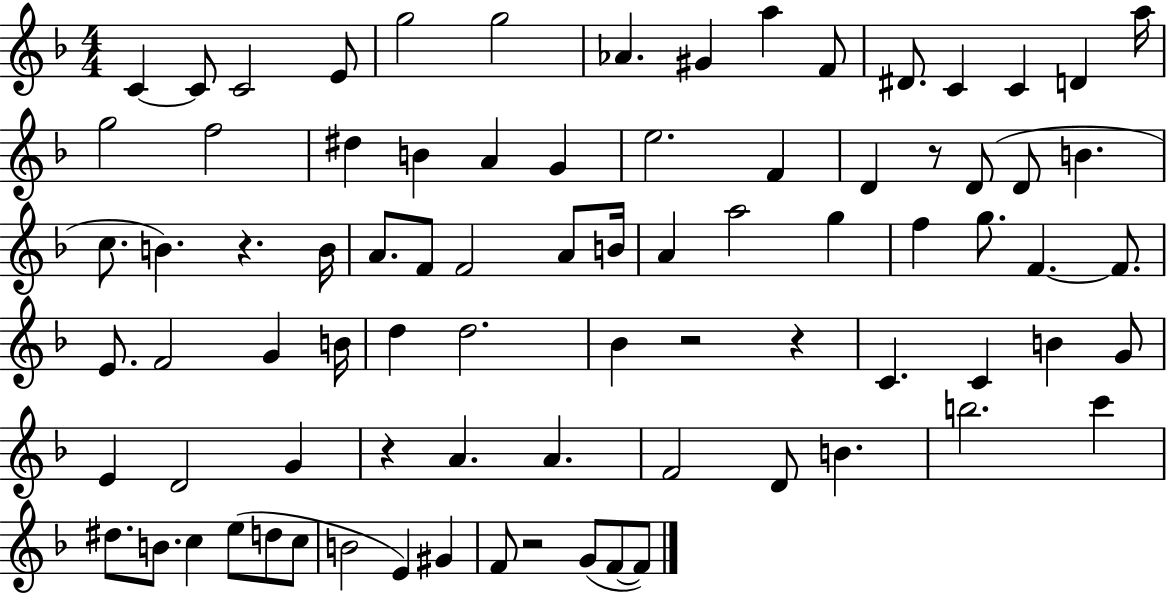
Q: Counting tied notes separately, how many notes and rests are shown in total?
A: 82